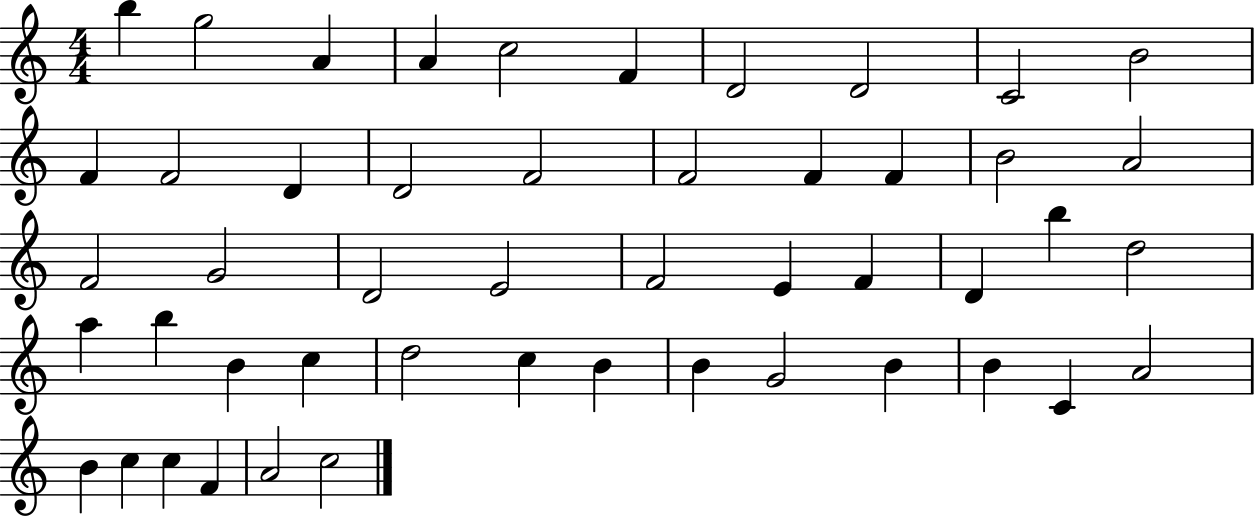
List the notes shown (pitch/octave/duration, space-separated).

B5/q G5/h A4/q A4/q C5/h F4/q D4/h D4/h C4/h B4/h F4/q F4/h D4/q D4/h F4/h F4/h F4/q F4/q B4/h A4/h F4/h G4/h D4/h E4/h F4/h E4/q F4/q D4/q B5/q D5/h A5/q B5/q B4/q C5/q D5/h C5/q B4/q B4/q G4/h B4/q B4/q C4/q A4/h B4/q C5/q C5/q F4/q A4/h C5/h